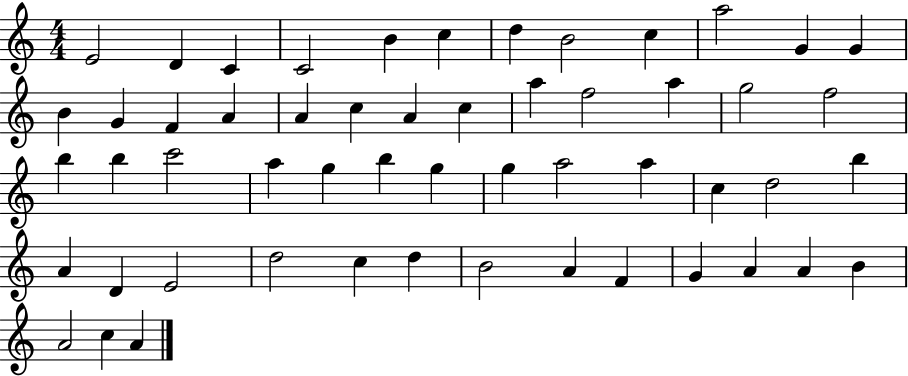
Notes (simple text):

E4/h D4/q C4/q C4/h B4/q C5/q D5/q B4/h C5/q A5/h G4/q G4/q B4/q G4/q F4/q A4/q A4/q C5/q A4/q C5/q A5/q F5/h A5/q G5/h F5/h B5/q B5/q C6/h A5/q G5/q B5/q G5/q G5/q A5/h A5/q C5/q D5/h B5/q A4/q D4/q E4/h D5/h C5/q D5/q B4/h A4/q F4/q G4/q A4/q A4/q B4/q A4/h C5/q A4/q